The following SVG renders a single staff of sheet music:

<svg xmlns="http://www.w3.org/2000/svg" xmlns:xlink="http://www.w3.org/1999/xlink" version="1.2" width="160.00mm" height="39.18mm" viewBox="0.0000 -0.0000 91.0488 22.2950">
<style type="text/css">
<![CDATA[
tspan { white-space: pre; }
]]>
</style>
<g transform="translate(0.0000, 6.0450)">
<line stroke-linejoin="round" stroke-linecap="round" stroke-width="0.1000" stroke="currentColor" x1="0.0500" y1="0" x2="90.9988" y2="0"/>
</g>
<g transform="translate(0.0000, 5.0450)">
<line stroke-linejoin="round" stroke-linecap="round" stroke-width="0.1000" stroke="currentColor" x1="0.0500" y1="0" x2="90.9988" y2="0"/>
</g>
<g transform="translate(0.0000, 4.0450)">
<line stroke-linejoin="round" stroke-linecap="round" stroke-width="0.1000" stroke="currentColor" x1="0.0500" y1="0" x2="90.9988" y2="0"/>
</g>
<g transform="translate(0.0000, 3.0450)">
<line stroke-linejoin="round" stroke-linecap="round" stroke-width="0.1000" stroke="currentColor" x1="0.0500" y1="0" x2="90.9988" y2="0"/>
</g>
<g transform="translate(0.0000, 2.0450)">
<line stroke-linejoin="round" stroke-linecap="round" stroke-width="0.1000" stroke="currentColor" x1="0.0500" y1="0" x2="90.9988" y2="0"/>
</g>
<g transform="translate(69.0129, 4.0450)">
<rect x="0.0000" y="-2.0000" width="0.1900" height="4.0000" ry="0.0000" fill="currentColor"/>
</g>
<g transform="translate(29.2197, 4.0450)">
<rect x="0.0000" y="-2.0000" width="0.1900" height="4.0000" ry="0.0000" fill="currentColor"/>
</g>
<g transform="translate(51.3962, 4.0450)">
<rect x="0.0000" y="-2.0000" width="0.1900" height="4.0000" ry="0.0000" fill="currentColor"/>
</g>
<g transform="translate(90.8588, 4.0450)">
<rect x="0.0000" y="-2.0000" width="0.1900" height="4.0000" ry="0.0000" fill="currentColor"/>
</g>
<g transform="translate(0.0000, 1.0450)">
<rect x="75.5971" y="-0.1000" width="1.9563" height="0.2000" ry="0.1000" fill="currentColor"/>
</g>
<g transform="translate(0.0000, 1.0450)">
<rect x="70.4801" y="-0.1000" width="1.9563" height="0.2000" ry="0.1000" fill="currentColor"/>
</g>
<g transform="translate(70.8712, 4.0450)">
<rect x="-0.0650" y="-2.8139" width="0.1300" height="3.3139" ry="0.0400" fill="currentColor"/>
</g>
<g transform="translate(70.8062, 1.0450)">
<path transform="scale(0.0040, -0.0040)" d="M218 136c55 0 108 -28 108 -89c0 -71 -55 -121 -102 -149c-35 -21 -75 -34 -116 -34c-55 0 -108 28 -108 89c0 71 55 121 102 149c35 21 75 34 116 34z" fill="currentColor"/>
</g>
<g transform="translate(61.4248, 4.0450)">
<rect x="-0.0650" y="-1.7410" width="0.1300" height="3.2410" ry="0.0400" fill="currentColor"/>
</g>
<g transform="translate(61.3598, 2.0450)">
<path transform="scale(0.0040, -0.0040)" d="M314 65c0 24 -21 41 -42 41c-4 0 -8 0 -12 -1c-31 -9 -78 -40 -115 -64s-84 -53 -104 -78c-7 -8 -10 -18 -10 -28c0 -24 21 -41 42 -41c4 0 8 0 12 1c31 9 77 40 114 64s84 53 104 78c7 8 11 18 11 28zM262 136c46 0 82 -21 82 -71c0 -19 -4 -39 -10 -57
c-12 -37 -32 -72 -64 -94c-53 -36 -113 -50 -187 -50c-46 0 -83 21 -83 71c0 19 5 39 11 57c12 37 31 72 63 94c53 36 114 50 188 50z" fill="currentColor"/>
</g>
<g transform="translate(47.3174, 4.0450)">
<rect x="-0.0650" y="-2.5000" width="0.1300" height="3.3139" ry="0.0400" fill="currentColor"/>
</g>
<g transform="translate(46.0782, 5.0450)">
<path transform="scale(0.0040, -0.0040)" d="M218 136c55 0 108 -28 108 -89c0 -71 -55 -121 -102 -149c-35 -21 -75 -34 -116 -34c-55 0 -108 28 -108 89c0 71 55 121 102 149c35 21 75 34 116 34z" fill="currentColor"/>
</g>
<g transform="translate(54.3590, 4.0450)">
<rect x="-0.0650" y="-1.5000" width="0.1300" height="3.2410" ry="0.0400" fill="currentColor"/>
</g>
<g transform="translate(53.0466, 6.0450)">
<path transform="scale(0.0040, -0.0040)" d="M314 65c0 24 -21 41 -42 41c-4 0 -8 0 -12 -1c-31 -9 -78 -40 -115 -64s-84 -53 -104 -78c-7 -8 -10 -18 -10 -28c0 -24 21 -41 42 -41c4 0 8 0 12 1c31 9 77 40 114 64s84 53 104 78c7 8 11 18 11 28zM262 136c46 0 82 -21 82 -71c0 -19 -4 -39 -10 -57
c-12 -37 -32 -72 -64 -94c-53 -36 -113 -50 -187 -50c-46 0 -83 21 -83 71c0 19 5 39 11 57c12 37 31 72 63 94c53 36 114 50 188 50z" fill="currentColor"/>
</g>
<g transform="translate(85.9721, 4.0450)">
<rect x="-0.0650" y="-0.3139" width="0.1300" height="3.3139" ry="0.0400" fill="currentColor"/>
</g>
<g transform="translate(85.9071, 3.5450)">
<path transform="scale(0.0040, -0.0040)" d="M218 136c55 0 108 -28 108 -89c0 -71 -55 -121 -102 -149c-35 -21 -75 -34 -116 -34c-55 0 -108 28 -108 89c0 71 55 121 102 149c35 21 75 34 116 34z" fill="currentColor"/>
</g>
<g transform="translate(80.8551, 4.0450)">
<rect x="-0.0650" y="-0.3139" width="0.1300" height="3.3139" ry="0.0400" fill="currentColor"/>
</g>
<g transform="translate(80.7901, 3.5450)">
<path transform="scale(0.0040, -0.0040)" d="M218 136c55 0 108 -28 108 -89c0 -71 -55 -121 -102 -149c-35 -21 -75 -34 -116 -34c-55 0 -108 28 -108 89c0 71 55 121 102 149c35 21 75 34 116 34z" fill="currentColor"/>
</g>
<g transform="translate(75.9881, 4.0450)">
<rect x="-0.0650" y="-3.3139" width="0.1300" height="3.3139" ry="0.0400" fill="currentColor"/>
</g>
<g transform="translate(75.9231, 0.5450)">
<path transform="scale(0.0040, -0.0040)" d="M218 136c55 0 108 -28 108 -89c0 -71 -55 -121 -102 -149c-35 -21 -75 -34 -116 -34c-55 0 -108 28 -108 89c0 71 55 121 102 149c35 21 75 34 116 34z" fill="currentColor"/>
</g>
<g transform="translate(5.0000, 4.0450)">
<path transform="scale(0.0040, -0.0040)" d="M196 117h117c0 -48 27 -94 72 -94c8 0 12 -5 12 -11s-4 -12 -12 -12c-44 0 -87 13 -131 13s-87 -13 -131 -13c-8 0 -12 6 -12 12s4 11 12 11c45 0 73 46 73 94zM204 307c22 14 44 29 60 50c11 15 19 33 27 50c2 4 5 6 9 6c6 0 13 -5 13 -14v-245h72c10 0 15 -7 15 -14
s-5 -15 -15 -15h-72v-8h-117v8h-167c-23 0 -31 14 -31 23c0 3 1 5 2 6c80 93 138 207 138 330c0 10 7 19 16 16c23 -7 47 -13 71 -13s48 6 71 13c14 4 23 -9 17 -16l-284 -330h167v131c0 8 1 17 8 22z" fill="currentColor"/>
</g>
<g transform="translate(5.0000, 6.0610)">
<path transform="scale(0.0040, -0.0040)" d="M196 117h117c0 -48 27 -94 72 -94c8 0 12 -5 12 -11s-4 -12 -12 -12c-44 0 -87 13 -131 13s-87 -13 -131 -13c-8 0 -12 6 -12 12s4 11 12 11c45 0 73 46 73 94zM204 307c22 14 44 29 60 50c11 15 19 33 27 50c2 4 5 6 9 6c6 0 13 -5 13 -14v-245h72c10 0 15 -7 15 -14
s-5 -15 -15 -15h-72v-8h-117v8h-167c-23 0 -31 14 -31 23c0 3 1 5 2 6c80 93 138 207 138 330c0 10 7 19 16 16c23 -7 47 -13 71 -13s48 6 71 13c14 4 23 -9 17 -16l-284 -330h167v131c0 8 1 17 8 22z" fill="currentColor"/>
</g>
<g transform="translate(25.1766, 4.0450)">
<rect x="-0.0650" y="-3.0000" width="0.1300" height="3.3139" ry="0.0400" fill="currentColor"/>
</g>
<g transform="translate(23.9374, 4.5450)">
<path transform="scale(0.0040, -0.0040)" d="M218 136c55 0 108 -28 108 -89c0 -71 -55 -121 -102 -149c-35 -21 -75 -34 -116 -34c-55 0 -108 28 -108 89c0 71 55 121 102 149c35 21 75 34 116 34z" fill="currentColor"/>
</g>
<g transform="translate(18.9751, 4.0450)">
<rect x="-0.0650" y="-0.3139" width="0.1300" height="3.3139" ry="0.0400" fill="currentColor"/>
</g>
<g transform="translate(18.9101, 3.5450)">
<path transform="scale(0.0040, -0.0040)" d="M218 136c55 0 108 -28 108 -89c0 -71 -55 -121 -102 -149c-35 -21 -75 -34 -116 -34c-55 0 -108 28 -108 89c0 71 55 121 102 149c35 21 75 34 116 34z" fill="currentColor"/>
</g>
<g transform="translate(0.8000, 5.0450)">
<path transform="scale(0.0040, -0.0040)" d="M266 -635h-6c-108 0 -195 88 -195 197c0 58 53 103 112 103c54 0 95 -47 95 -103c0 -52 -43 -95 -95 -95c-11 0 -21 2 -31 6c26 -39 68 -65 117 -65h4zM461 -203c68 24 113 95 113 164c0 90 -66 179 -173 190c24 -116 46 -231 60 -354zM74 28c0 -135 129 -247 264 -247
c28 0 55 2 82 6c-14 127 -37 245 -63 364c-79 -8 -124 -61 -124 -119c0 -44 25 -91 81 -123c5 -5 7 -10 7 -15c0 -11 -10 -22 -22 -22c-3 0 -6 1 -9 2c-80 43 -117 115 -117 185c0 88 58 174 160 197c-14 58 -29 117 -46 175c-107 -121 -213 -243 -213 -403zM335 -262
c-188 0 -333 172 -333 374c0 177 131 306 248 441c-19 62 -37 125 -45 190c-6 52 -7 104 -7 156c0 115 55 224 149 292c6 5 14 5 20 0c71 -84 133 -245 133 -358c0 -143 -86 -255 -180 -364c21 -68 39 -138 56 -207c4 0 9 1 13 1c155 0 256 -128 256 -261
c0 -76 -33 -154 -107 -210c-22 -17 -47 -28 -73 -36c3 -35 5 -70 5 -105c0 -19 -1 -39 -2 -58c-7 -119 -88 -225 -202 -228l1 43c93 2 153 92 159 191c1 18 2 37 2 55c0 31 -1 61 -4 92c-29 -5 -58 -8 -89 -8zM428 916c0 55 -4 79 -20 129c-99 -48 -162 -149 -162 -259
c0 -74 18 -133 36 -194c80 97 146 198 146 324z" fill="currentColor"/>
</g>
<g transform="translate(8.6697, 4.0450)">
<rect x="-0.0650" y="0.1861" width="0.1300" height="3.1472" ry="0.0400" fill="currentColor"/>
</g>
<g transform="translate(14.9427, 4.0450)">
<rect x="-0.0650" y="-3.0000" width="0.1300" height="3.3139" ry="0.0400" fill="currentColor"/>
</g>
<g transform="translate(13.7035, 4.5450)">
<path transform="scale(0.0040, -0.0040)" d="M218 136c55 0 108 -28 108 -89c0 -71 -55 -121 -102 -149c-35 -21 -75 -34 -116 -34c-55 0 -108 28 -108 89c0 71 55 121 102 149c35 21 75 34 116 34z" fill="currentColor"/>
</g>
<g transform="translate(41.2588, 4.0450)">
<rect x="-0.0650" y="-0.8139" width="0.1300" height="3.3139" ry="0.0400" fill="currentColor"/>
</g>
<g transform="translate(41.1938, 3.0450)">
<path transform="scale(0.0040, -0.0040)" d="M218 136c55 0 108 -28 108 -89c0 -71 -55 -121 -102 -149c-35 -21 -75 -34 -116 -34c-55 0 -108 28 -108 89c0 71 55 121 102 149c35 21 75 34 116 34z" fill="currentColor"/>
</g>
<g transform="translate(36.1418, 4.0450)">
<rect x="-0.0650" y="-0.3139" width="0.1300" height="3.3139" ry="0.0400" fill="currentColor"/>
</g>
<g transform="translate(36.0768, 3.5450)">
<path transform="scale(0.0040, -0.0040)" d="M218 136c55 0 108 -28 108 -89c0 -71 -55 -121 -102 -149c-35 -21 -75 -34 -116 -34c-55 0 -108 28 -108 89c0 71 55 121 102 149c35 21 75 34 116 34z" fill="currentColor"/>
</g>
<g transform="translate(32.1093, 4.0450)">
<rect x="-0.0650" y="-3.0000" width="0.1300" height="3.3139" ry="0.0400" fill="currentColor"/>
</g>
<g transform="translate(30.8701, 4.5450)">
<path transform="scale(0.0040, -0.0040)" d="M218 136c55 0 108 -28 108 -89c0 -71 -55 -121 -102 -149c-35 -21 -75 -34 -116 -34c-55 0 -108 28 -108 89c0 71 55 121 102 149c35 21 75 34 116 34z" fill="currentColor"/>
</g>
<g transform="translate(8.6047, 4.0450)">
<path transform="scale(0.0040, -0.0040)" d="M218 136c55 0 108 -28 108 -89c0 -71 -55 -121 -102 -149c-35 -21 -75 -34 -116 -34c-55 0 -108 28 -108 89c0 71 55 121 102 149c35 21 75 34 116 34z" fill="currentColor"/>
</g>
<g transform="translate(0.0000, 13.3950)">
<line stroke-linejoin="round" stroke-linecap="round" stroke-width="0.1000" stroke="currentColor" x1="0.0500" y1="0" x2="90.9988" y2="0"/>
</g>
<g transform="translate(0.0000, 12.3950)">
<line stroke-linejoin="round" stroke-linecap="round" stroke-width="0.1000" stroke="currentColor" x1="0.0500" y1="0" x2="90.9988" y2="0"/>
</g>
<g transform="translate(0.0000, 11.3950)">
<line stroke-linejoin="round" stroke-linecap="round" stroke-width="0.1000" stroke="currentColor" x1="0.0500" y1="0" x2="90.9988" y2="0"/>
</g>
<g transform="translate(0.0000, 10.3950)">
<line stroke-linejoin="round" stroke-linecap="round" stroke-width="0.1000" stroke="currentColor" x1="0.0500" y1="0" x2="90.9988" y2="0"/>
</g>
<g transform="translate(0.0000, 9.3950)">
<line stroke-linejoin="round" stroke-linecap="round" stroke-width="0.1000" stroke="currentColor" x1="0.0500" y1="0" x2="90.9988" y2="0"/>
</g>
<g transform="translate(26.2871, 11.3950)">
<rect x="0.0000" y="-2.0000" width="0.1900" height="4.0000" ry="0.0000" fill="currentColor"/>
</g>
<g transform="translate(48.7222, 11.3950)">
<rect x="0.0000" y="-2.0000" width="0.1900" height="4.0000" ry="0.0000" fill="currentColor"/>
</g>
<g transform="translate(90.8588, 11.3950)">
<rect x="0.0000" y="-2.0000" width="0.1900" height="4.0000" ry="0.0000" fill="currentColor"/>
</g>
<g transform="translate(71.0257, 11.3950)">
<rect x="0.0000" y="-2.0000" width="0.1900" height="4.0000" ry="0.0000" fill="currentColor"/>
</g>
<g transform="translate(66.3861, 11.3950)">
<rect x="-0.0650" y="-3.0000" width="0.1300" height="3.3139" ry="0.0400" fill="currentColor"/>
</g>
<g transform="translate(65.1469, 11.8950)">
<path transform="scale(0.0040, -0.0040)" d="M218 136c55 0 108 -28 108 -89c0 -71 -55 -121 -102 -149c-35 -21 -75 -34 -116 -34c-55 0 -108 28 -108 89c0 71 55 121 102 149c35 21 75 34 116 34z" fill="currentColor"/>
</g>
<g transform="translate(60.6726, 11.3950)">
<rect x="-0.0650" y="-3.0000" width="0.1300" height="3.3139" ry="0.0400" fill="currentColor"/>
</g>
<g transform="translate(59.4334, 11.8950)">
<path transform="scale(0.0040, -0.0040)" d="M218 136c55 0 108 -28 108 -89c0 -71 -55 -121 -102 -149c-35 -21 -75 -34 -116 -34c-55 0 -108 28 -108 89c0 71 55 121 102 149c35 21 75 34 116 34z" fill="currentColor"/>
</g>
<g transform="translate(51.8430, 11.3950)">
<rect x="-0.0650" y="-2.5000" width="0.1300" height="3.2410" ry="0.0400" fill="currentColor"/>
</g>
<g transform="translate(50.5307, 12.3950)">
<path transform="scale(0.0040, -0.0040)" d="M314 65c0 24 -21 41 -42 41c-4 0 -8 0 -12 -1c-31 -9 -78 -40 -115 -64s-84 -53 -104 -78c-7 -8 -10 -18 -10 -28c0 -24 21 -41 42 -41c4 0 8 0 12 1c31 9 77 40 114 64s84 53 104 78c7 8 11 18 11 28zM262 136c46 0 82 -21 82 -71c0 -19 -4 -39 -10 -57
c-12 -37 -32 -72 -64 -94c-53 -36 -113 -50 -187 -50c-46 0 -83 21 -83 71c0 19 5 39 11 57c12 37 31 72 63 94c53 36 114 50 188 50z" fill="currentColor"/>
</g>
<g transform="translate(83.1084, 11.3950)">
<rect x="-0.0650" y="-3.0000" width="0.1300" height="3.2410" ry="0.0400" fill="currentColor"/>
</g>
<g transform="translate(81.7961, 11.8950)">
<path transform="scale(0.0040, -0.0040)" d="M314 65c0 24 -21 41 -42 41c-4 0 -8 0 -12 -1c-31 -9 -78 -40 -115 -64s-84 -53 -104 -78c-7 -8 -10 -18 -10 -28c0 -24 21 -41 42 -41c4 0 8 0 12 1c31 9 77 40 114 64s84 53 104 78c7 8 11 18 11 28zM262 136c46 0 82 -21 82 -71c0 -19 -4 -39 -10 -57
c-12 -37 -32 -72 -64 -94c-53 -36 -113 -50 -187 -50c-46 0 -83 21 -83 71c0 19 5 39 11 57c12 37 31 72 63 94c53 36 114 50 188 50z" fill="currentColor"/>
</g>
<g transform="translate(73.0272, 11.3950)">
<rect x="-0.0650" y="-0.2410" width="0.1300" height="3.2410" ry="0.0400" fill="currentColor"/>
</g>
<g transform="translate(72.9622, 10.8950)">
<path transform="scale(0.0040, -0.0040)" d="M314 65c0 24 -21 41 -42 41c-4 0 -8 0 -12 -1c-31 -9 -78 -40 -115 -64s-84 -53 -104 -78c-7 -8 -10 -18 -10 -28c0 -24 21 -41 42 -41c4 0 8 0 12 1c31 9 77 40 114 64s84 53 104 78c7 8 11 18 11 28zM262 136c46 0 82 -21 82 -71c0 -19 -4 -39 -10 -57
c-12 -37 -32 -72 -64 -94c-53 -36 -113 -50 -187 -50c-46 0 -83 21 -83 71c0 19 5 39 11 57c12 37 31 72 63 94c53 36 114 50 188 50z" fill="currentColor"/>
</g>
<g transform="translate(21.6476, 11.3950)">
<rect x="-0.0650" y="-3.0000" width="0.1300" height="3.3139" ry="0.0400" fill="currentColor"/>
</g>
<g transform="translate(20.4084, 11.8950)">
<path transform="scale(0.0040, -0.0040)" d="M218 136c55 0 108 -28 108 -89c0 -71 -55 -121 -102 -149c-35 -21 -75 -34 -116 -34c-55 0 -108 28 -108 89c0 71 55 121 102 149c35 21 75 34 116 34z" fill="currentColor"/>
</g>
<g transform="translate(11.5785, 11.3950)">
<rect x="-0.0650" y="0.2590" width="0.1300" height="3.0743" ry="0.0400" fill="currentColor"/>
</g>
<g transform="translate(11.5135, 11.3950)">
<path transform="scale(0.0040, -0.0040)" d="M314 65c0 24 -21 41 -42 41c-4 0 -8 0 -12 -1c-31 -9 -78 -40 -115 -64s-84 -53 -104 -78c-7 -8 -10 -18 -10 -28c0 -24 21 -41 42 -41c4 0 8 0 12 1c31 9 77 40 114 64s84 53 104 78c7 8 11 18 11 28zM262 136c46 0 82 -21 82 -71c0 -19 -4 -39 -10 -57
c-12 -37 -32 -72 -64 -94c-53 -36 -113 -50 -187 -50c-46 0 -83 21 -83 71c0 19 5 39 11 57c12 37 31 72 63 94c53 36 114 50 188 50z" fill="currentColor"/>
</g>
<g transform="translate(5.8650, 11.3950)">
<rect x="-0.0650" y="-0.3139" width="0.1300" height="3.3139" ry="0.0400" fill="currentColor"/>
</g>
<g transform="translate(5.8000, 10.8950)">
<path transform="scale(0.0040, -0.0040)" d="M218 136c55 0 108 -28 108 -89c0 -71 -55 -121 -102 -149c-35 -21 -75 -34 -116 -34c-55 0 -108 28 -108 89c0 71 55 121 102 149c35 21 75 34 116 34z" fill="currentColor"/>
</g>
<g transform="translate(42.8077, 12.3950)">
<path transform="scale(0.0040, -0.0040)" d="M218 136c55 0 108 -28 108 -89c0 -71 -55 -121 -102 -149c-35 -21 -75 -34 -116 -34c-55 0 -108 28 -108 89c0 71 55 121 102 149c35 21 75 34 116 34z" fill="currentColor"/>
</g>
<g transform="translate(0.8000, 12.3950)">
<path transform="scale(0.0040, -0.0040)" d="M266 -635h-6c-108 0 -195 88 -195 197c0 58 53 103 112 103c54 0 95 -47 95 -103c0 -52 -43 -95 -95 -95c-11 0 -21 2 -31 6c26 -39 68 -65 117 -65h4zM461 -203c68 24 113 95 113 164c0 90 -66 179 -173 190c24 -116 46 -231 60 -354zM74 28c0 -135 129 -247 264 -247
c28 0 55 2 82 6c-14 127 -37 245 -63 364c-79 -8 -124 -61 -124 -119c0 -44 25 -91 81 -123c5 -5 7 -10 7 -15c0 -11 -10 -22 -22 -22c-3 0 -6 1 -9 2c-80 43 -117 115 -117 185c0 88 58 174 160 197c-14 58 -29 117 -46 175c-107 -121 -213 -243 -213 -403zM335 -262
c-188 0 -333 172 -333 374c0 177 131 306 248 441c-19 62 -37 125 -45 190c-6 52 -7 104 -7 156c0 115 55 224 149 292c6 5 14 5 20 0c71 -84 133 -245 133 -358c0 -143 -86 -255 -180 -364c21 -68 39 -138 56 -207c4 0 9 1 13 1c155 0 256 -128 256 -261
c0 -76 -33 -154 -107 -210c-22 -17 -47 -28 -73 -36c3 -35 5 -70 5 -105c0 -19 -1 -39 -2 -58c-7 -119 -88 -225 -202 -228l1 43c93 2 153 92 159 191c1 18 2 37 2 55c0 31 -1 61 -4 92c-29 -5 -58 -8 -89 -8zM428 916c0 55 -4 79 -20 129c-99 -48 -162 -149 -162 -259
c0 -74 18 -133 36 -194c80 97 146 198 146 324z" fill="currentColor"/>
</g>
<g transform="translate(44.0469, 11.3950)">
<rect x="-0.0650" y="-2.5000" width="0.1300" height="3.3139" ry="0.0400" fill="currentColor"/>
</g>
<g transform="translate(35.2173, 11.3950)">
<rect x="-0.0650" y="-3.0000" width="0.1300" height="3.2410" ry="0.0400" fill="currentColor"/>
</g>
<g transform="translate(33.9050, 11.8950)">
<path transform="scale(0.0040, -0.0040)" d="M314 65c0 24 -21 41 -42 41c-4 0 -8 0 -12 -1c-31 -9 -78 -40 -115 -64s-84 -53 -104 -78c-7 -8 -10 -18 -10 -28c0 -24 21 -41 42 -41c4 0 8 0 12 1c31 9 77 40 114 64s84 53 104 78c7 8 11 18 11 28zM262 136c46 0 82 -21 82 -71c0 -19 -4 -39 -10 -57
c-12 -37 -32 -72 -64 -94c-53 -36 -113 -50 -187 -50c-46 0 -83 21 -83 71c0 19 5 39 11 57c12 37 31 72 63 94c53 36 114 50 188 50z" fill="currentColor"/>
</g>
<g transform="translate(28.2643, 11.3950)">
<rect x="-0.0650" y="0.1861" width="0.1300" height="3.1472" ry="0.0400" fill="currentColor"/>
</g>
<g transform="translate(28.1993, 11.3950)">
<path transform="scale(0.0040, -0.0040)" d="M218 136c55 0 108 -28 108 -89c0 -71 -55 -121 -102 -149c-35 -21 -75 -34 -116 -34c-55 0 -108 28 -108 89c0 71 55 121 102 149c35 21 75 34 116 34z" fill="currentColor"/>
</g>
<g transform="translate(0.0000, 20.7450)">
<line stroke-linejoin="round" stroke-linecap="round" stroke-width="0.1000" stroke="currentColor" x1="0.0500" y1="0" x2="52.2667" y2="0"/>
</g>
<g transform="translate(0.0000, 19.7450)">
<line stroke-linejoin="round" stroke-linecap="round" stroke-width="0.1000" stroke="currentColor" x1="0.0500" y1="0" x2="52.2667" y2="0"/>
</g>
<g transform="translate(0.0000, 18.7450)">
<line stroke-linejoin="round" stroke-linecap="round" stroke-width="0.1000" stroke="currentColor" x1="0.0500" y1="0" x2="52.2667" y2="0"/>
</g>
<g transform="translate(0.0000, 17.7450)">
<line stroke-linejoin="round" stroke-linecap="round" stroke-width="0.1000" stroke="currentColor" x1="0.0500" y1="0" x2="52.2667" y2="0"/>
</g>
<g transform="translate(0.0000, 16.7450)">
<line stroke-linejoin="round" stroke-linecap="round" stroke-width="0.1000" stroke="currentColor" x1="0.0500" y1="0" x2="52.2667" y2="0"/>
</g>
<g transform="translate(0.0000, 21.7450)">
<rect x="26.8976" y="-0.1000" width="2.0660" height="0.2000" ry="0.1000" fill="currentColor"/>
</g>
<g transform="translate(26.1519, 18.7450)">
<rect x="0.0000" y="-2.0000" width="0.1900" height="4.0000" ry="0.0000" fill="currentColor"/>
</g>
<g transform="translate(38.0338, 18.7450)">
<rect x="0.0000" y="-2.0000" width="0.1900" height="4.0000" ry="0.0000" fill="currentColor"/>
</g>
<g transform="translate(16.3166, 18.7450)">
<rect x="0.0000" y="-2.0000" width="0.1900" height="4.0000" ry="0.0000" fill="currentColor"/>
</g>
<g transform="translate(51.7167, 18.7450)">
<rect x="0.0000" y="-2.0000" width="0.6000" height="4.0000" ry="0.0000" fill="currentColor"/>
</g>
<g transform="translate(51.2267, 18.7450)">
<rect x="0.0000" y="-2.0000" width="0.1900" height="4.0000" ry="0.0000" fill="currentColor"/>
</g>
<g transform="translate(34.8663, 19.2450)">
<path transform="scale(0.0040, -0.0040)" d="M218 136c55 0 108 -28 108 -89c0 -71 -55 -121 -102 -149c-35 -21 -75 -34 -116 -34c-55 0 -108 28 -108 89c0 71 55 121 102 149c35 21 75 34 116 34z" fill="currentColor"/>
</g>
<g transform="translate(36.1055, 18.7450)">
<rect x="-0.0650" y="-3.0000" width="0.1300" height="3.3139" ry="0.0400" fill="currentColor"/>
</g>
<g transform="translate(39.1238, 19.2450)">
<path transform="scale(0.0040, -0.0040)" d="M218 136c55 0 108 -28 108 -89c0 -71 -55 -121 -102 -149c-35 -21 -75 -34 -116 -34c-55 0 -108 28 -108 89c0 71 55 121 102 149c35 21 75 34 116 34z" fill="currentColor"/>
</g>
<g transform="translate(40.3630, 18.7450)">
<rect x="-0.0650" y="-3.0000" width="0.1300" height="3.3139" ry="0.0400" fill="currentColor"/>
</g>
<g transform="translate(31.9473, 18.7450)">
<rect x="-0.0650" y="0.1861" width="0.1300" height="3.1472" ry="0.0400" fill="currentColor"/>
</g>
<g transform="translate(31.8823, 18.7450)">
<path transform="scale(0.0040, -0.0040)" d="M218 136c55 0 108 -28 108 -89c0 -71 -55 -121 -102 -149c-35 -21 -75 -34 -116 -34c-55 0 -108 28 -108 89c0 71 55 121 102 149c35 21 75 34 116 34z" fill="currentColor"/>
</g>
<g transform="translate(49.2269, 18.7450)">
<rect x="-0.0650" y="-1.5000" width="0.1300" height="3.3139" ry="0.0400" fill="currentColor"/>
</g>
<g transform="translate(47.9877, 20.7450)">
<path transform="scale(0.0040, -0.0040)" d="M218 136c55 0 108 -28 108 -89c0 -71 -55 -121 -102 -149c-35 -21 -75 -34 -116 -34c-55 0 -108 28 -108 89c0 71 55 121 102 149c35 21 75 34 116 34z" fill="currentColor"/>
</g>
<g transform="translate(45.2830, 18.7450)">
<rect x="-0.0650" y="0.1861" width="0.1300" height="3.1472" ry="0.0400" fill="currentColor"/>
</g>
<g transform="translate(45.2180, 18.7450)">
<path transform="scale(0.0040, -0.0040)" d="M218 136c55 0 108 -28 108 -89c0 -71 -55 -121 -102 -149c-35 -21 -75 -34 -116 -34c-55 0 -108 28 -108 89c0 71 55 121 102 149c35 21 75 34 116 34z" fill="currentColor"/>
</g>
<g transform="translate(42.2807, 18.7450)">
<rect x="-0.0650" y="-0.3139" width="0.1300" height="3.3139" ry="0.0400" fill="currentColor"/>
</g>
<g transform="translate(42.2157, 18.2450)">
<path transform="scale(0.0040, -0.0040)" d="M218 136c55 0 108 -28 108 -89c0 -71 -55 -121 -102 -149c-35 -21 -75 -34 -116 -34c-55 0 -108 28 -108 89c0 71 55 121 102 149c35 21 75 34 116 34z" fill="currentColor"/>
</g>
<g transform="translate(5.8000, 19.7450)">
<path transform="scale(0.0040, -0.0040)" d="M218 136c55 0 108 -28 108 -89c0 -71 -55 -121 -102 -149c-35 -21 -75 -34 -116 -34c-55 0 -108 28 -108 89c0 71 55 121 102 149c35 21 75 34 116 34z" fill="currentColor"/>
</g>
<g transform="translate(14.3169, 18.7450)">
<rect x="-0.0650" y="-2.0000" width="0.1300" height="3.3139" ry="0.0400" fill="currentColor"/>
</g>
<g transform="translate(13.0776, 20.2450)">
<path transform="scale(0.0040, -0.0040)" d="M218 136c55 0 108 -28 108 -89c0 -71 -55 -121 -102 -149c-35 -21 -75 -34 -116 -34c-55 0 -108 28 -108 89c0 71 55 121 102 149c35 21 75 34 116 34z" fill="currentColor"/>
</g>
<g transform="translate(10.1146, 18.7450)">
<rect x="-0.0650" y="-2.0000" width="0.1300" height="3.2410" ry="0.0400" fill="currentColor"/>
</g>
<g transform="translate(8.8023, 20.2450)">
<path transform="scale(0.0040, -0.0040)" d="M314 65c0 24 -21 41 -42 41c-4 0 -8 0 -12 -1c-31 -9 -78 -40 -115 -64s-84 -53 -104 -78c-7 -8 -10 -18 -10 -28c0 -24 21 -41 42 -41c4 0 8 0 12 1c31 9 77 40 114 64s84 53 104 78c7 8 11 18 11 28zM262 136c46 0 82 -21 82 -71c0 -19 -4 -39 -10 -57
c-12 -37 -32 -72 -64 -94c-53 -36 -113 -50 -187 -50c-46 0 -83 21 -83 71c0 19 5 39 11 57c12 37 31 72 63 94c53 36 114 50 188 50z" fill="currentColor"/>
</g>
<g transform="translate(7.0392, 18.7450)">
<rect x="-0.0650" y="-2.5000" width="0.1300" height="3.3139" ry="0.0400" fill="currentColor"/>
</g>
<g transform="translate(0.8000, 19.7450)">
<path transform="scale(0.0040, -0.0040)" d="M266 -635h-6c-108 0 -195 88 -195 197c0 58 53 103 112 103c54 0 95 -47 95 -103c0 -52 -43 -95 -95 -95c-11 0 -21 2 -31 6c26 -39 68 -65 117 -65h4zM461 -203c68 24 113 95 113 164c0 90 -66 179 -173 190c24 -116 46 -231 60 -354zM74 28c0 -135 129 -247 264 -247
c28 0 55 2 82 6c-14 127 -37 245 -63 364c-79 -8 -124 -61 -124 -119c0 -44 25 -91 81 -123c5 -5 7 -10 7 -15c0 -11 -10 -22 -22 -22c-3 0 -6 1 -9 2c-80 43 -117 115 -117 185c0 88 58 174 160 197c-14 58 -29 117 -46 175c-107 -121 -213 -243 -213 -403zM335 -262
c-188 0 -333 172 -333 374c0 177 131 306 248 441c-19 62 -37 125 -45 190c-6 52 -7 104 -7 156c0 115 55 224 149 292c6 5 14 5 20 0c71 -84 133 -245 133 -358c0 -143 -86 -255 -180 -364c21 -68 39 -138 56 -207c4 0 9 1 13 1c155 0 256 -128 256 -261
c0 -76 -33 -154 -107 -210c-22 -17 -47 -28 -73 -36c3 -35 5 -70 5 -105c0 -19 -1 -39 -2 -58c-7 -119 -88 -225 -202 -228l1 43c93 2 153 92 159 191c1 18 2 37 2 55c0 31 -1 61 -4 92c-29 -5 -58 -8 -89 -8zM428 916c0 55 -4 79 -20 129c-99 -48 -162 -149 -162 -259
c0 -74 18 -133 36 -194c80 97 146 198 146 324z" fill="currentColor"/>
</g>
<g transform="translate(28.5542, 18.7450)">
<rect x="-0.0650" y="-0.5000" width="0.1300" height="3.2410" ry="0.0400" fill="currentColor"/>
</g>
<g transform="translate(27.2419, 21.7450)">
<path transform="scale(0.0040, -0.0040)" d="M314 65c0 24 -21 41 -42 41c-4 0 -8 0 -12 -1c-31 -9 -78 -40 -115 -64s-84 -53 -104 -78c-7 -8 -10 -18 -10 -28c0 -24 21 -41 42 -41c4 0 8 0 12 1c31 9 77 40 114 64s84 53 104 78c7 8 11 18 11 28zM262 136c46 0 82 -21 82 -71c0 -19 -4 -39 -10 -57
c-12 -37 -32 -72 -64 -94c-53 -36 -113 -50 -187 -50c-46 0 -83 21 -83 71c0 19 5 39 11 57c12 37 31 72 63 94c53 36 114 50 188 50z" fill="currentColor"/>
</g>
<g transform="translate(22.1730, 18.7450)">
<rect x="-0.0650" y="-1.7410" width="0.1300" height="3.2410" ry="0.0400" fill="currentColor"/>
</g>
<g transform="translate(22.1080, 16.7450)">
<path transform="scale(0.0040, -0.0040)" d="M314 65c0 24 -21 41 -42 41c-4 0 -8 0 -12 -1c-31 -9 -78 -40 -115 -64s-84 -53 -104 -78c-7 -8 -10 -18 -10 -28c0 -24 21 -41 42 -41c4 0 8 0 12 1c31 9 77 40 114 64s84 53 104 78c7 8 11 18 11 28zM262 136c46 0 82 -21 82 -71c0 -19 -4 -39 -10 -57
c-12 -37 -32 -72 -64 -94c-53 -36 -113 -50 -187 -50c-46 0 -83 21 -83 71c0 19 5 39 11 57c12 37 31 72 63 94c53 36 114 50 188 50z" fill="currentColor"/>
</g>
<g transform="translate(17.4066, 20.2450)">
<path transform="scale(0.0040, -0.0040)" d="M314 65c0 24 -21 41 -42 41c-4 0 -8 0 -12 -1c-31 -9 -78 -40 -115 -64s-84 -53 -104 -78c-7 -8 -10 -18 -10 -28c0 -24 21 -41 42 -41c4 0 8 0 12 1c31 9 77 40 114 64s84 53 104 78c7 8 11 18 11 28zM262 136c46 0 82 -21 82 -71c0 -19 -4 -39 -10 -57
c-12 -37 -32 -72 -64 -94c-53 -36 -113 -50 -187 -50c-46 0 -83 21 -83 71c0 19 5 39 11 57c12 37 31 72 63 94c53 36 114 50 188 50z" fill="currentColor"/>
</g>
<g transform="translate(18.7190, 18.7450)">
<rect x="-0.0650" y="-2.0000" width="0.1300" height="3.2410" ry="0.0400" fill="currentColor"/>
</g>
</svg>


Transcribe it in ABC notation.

X:1
T:
M:4/4
L:1/8
K:C
B2 A2 c2 A2 | A2 c2 d2 G2 | E4 f4 | a2 b2 c2 c2 |
c2 B4 A2 | B2 A4 G2 | G4 A2 A2 | c4 A4 |
G2 F4 F2 | F4 f4 | C4 B2 A2 | A2 c2 B2 E2 |]